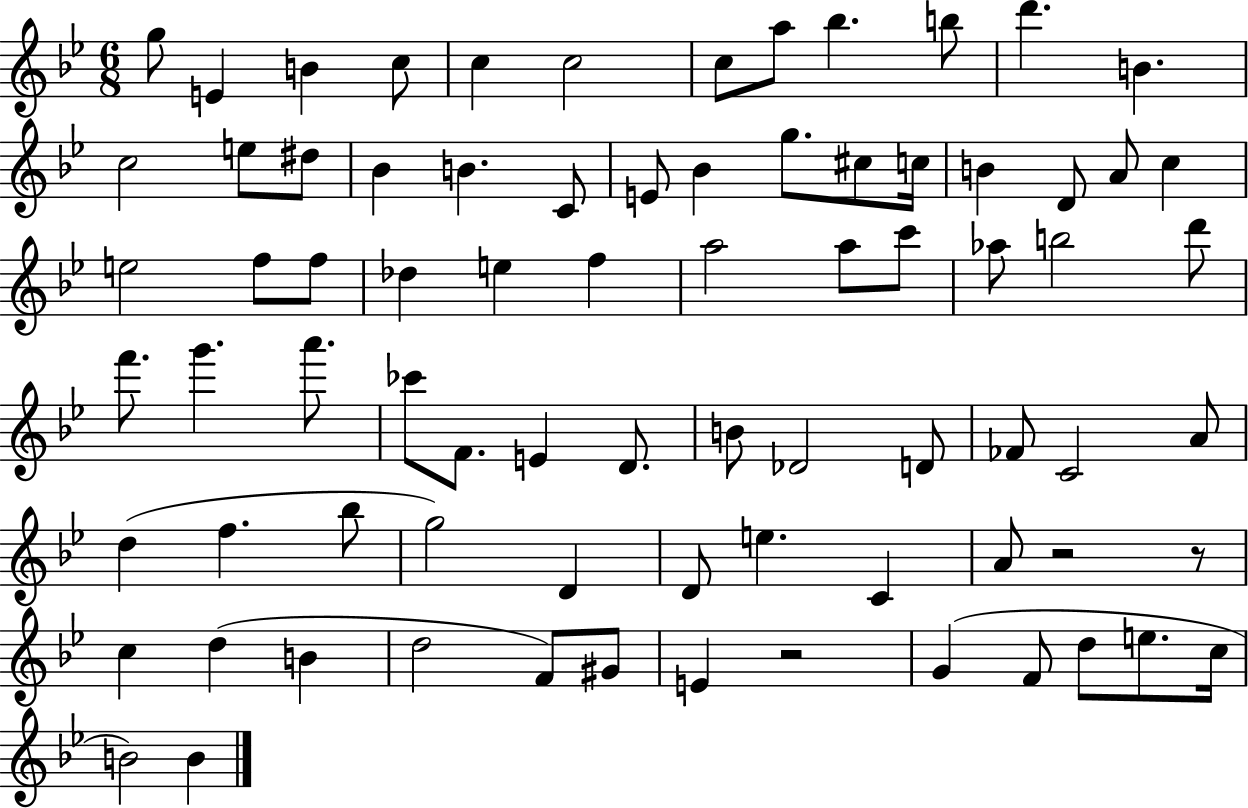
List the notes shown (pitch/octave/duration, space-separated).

G5/e E4/q B4/q C5/e C5/q C5/h C5/e A5/e Bb5/q. B5/e D6/q. B4/q. C5/h E5/e D#5/e Bb4/q B4/q. C4/e E4/e Bb4/q G5/e. C#5/e C5/s B4/q D4/e A4/e C5/q E5/h F5/e F5/e Db5/q E5/q F5/q A5/h A5/e C6/e Ab5/e B5/h D6/e F6/e. G6/q. A6/e. Cb6/e F4/e. E4/q D4/e. B4/e Db4/h D4/e Fb4/e C4/h A4/e D5/q F5/q. Bb5/e G5/h D4/q D4/e E5/q. C4/q A4/e R/h R/e C5/q D5/q B4/q D5/h F4/e G#4/e E4/q R/h G4/q F4/e D5/e E5/e. C5/s B4/h B4/q